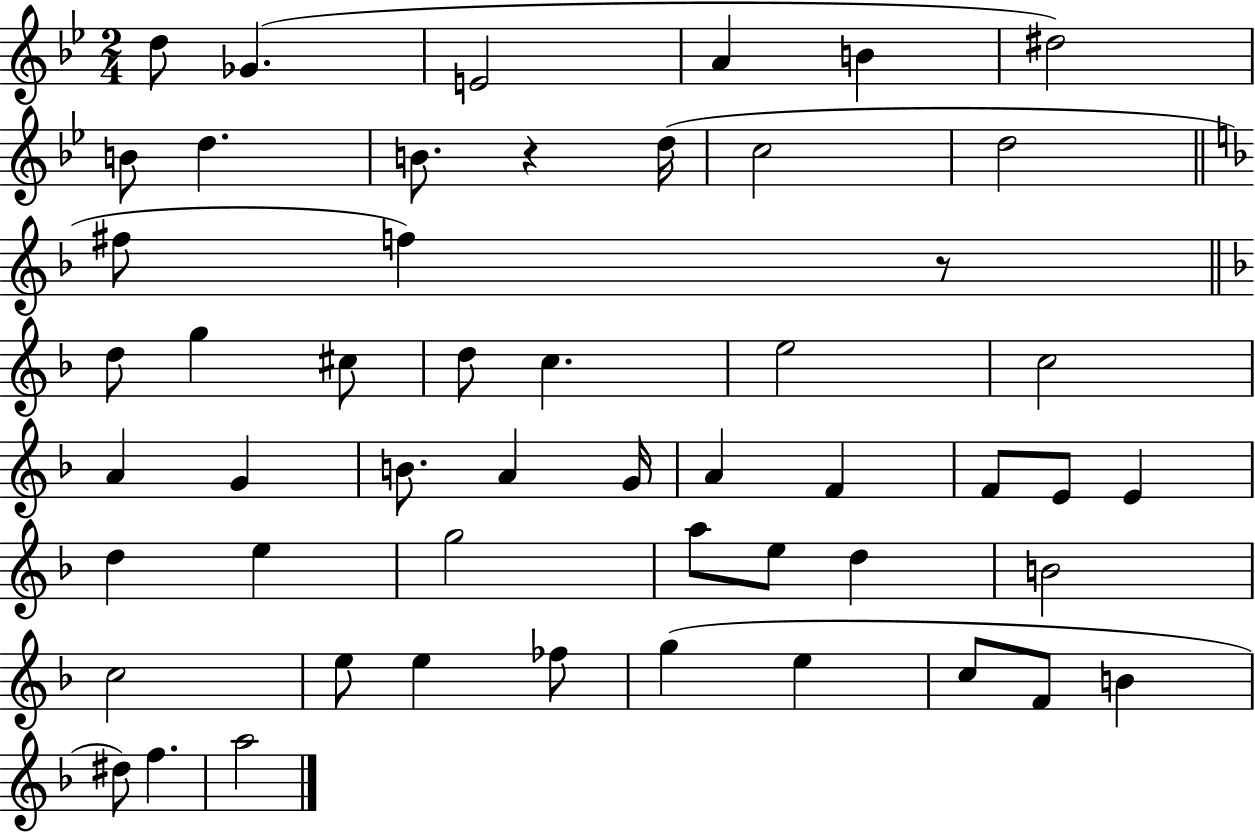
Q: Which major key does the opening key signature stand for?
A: Bb major